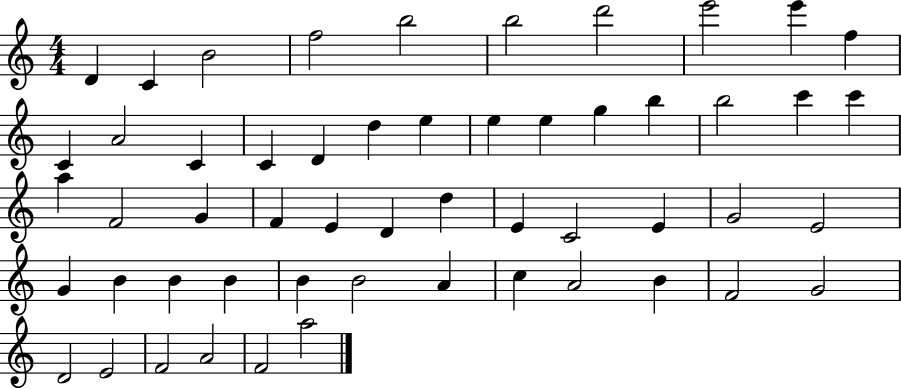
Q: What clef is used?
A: treble